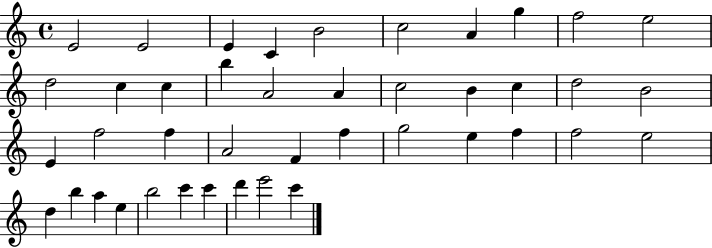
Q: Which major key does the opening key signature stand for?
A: C major